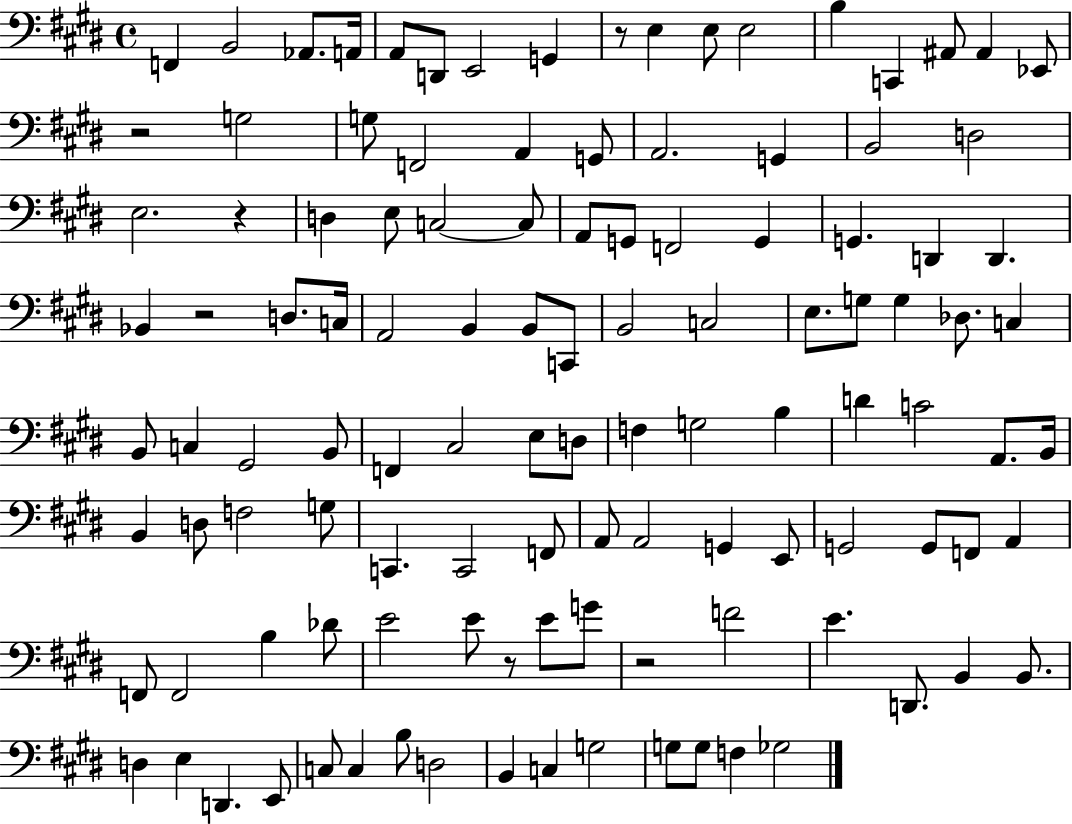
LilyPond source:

{
  \clef bass
  \time 4/4
  \defaultTimeSignature
  \key e \major
  f,4 b,2 aes,8. a,16 | a,8 d,8 e,2 g,4 | r8 e4 e8 e2 | b4 c,4 ais,8 ais,4 ees,8 | \break r2 g2 | g8 f,2 a,4 g,8 | a,2. g,4 | b,2 d2 | \break e2. r4 | d4 e8 c2~ c8 | a,8 g,8 f,2 g,4 | g,4. d,4 d,4. | \break bes,4 r2 d8. c16 | a,2 b,4 b,8 c,8 | b,2 c2 | e8. g8 g4 des8. c4 | \break b,8 c4 gis,2 b,8 | f,4 cis2 e8 d8 | f4 g2 b4 | d'4 c'2 a,8. b,16 | \break b,4 d8 f2 g8 | c,4. c,2 f,8 | a,8 a,2 g,4 e,8 | g,2 g,8 f,8 a,4 | \break f,8 f,2 b4 des'8 | e'2 e'8 r8 e'8 g'8 | r2 f'2 | e'4. d,8. b,4 b,8. | \break d4 e4 d,4. e,8 | c8 c4 b8 d2 | b,4 c4 g2 | g8 g8 f4 ges2 | \break \bar "|."
}